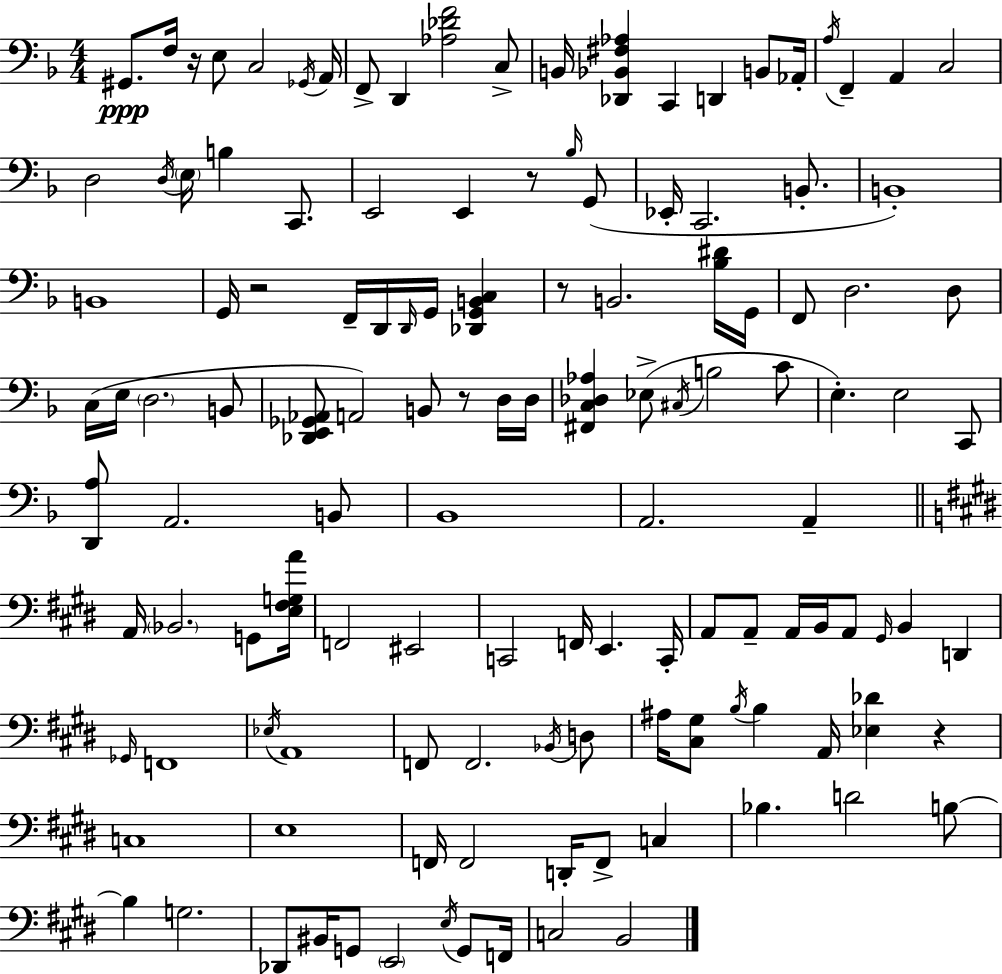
G#2/e. F3/s R/s E3/e C3/h {Gb2/s} A2/s F2/e D2/q [Ab3,Db4,F4]/h C3/e B2/s [Db2,Bb2,F#3,Ab3]/q C2/q D2/q B2/e Ab2/s {A3/s} F2/q A2/q C3/h D3/h {D3/s} E3/s B3/q C2/e. E2/h E2/q R/e {Bb3/s} G2/e Eb2/s C2/h. B2/e. B2/w B2/w G2/s R/h F2/s D2/s {D2/s} G2/s [Db2,G2,B2,C3]/q R/e B2/h. [Bb3,D#4]/s G2/s F2/e D3/h. D3/e C3/s E3/s D3/h. B2/e [Db2,E2,Gb2,Ab2]/e A2/h B2/e R/e D3/s D3/s [F#2,C3,Db3,Ab3]/q Eb3/e {C#3/s} B3/h C4/e E3/q. E3/h C2/e [D2,A3]/e A2/h. B2/e Bb2/w A2/h. A2/q A2/s Bb2/h. G2/e [E3,F#3,G3,A4]/s F2/h E#2/h C2/h F2/s E2/q. C2/s A2/e A2/e A2/s B2/s A2/e {G#2/s} B2/q D2/q {Gb2/s} F2/w {Eb3/s} A2/w F2/e F2/h. {Bb2/s} D3/e A#3/s [C#3,G#3]/e {B3/s} B3/q A2/s [Eb3,Db4]/q R/q C3/w E3/w F2/s F2/h D2/s F2/e C3/q Bb3/q. D4/h B3/e B3/q G3/h. Db2/e B#2/s G2/e E2/h {E3/s} G2/e F2/s C3/h B2/h